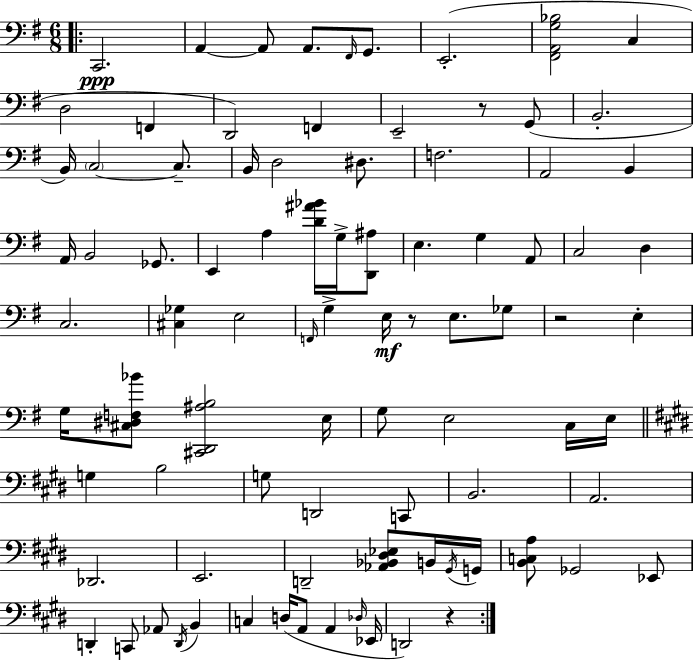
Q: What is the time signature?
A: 6/8